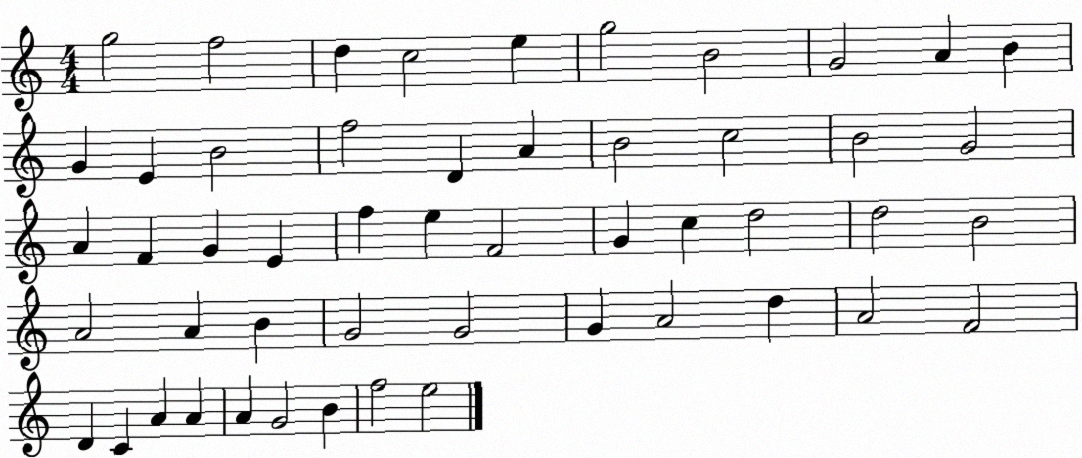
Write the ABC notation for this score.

X:1
T:
M:4/4
L:1/8
K:C
g4 f4 | d2 c4 e2 | g4 B4 | G4 A2 B2 |
G2 E2 B4 | f4 D2 A2 | B4 c4 | B4 G4 |
A2 F2 G2 E2 | f2 e2 F4 | G2 c2 d4 | d4 B4 |
A4 A2 B2 | G4 G4 | G2 A4 d2 | A4 F4 |
D2 C2 A2 A2 | A2 G4 B2 | f4 e4 |]